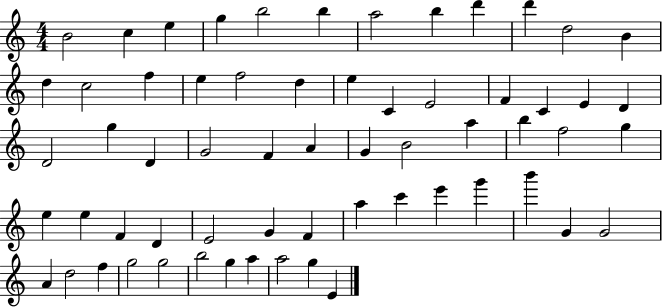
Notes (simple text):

B4/h C5/q E5/q G5/q B5/h B5/q A5/h B5/q D6/q D6/q D5/h B4/q D5/q C5/h F5/q E5/q F5/h D5/q E5/q C4/q E4/h F4/q C4/q E4/q D4/q D4/h G5/q D4/q G4/h F4/q A4/q G4/q B4/h A5/q B5/q F5/h G5/q E5/q E5/q F4/q D4/q E4/h G4/q F4/q A5/q C6/q E6/q G6/q B6/q G4/q G4/h A4/q D5/h F5/q G5/h G5/h B5/h G5/q A5/q A5/h G5/q E4/q